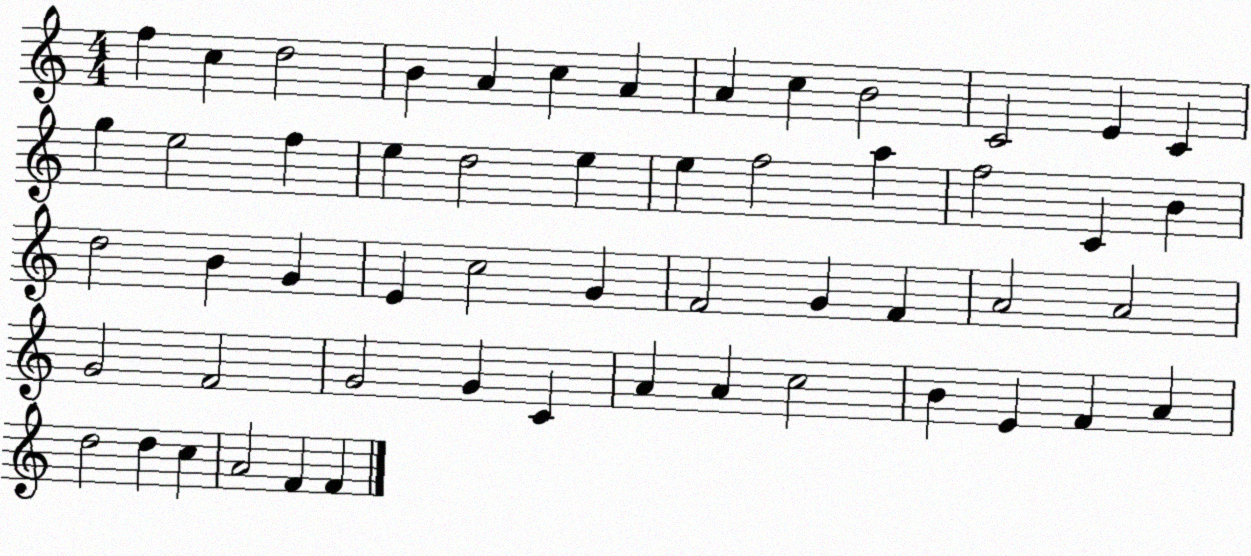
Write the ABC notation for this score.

X:1
T:
M:4/4
L:1/8
K:C
f2 c2 d4 | B2 A2 c2 A2 | A2 c2 B4 | C4 E2 C2 |
g2 e4 f2 | e2 d4 e2 | e2 f4 a2 | f4 C2 B2 |
d4 B2 G2 | E2 c4 G2 | F4 G2 F2 | A4 A4 |
G4 F4 | G4 G2 C2 | A2 A2 c4 | B2 E2 F2 A2 |
d4 d2 c2 | A4 F2 F2 |]